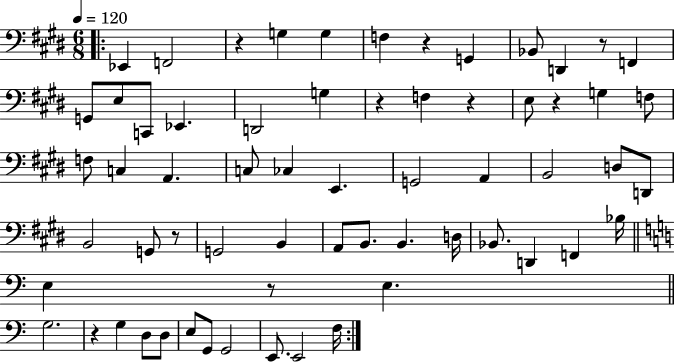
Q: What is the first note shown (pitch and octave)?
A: Eb2